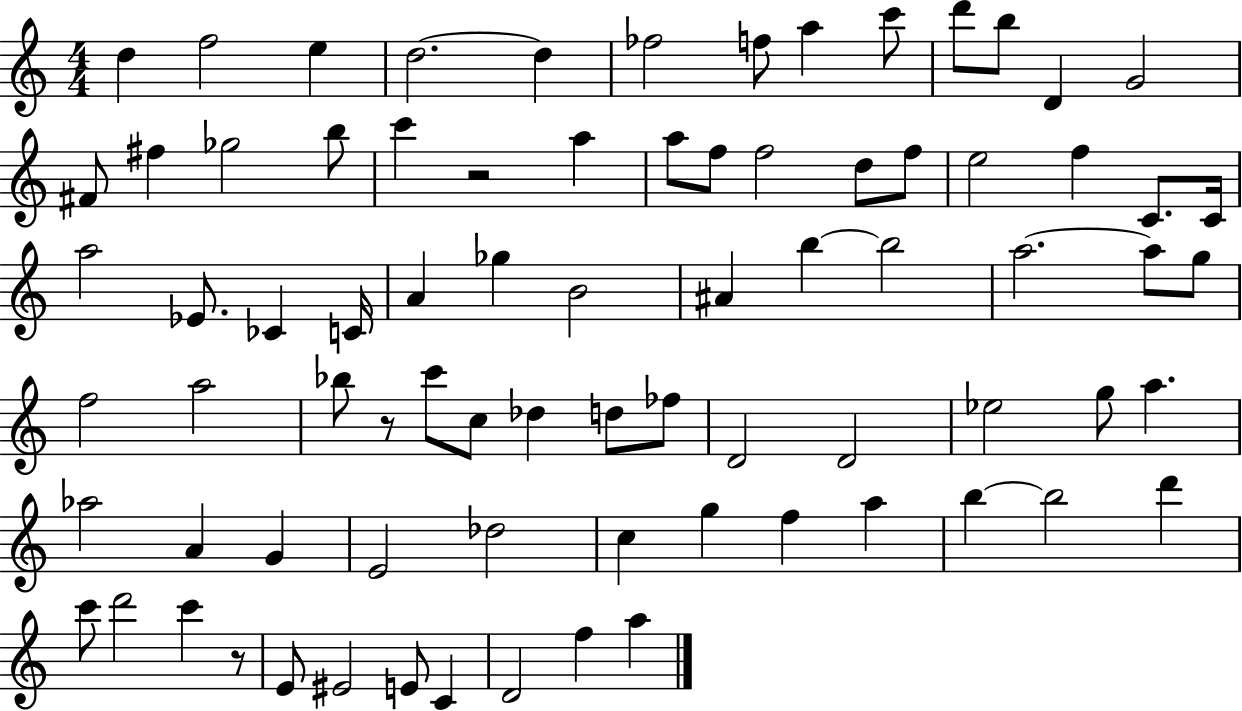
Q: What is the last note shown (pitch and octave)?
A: A5